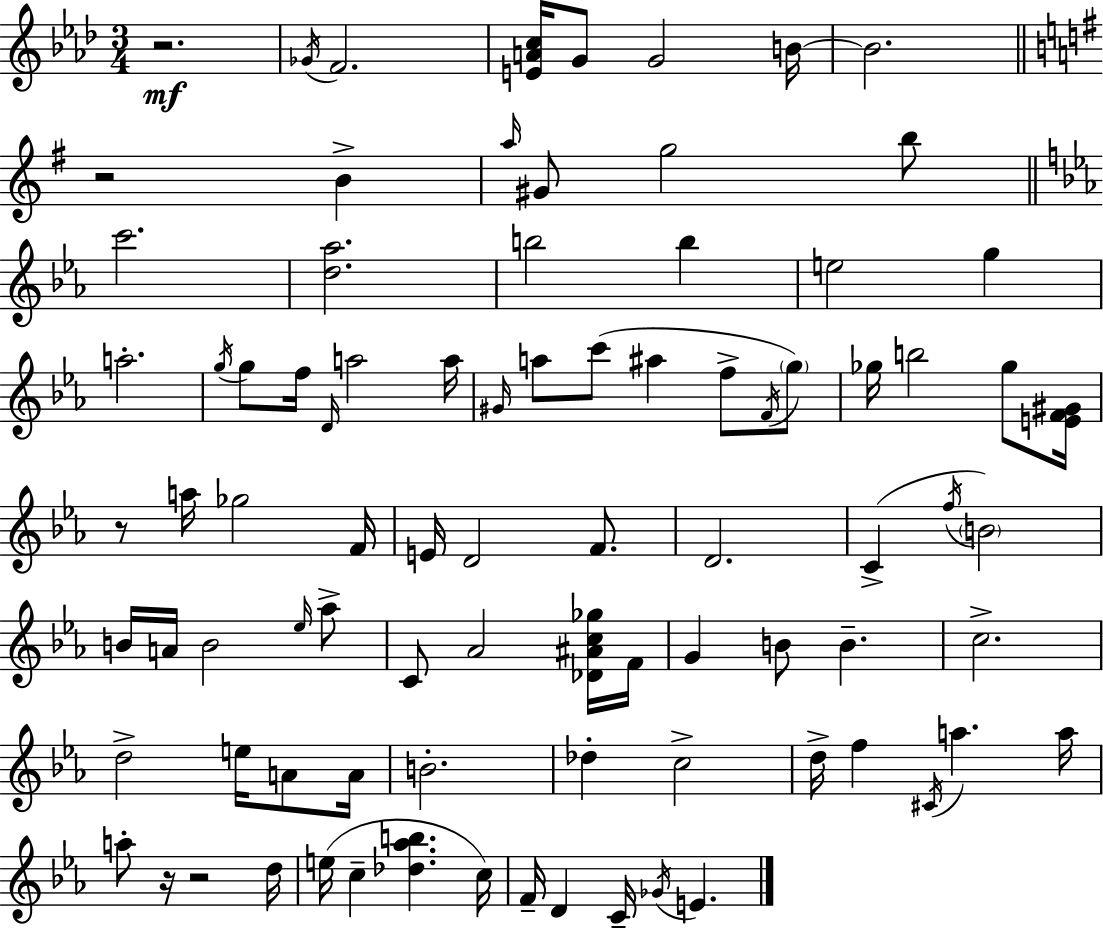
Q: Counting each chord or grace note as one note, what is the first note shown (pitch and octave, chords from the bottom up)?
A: Gb4